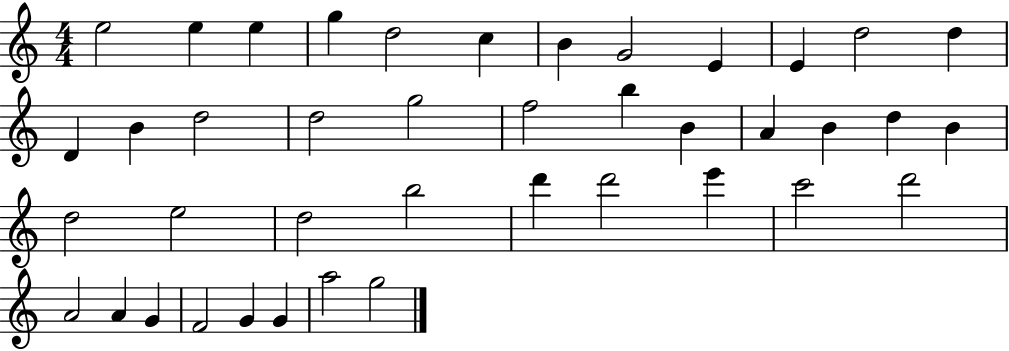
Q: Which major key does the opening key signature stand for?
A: C major